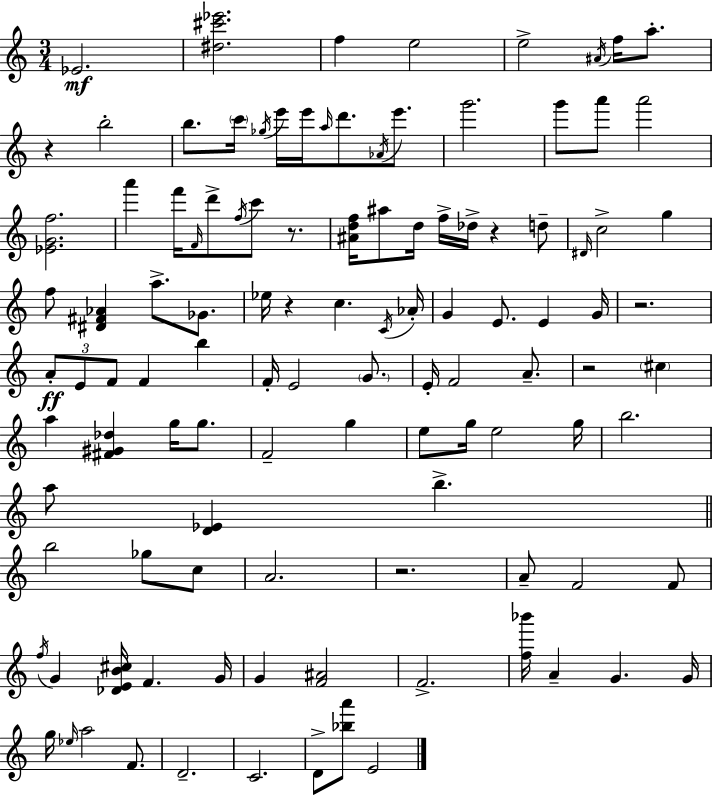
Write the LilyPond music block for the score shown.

{
  \clef treble
  \numericTimeSignature
  \time 3/4
  \key a \minor
  ees'2.\mf | <dis'' cis''' ees'''>2. | f''4 e''2 | e''2-> \acciaccatura { ais'16 } f''16 a''8.-. | \break r4 b''2-. | b''8. \parenthesize c'''16 \acciaccatura { ges''16 } e'''16 e'''16 \grace { a''16 } d'''8. \acciaccatura { aes'16 } e'''8. | g'''2. | g'''8 a'''8 a'''2 | \break <ees' g' f''>2. | a'''4 f'''16 \grace { f'16 } d'''8-> \acciaccatura { f''16 } c'''8 r8. | <ais' d'' f''>16 ais''8 d''16 f''16-> des''16-> r4 d''8-- | \grace { dis'16 } c''2-> g''4 | \break f''8 <dis' fis' aes'>4 a''8.-> ges'8. | ees''16 r4 c''4. \acciaccatura { c'16 } aes'16-. | g'4 e'8. e'4 g'16 | r2. | \break \tuplet 3/2 { a'8-.\ff e'8 f'8 } f'4 b''4 | f'16-. e'2 \parenthesize g'8. | e'16-. f'2 a'8.-- | r2 \parenthesize cis''4 | \break a''4 <fis' gis' des''>4 g''16 g''8. | f'2-- g''4 | e''8 g''16 e''2 g''16 | b''2. | \break a''8 <d' ees'>4 b''4.-> | \bar "||" \break \key a \minor b''2 ges''8 c''8 | a'2. | r2. | a'8-- f'2 f'8 | \break \acciaccatura { f''16 } g'4 <des' e' b' cis''>16 f'4. g'16 | g'4 <f' ais'>2 | f'2.-> | <f'' bes'''>16 a'4-- g'4. g'16 | \break g''16 \grace { ees''16 } a''2 f'8. | d'2.-- | c'2. | d'8-> <bes'' a'''>8 e'2 | \break \bar "|."
}